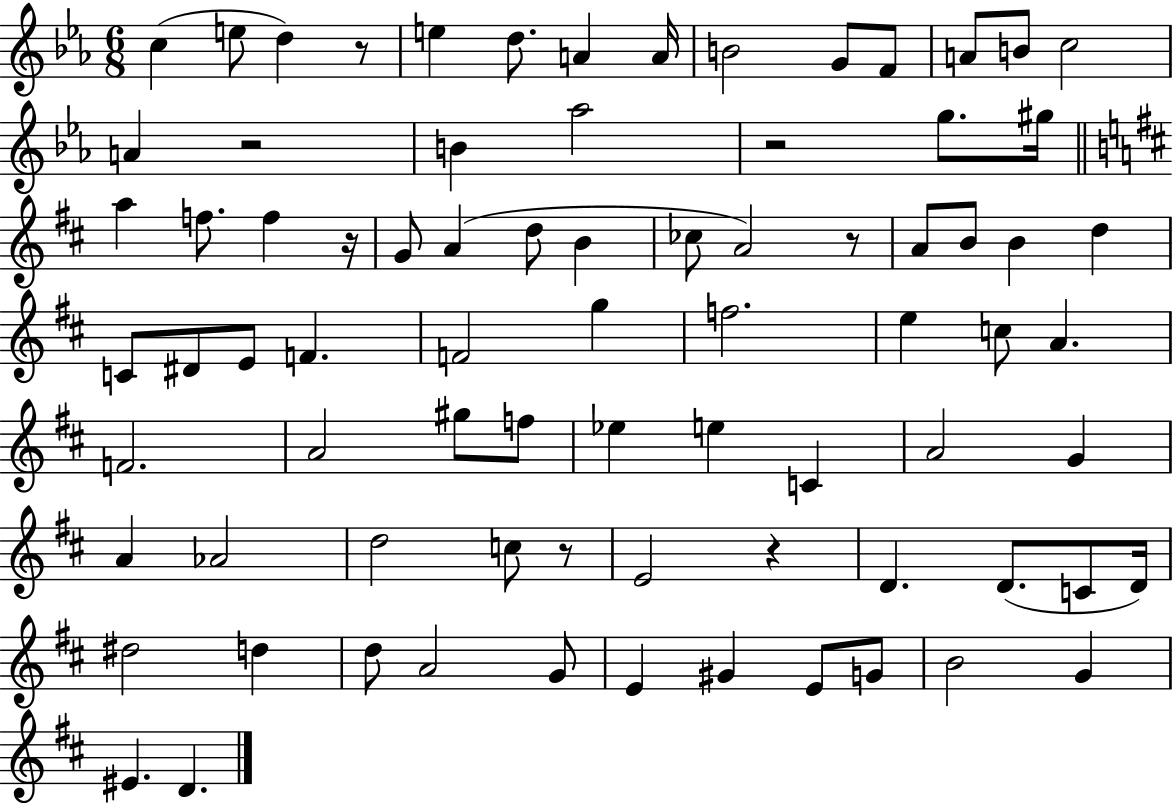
{
  \clef treble
  \numericTimeSignature
  \time 6/8
  \key ees \major
  c''4( e''8 d''4) r8 | e''4 d''8. a'4 a'16 | b'2 g'8 f'8 | a'8 b'8 c''2 | \break a'4 r2 | b'4 aes''2 | r2 g''8. gis''16 | \bar "||" \break \key b \minor a''4 f''8. f''4 r16 | g'8 a'4( d''8 b'4 | ces''8 a'2) r8 | a'8 b'8 b'4 d''4 | \break c'8 dis'8 e'8 f'4. | f'2 g''4 | f''2. | e''4 c''8 a'4. | \break f'2. | a'2 gis''8 f''8 | ees''4 e''4 c'4 | a'2 g'4 | \break a'4 aes'2 | d''2 c''8 r8 | e'2 r4 | d'4. d'8.( c'8 d'16) | \break dis''2 d''4 | d''8 a'2 g'8 | e'4 gis'4 e'8 g'8 | b'2 g'4 | \break eis'4. d'4. | \bar "|."
}